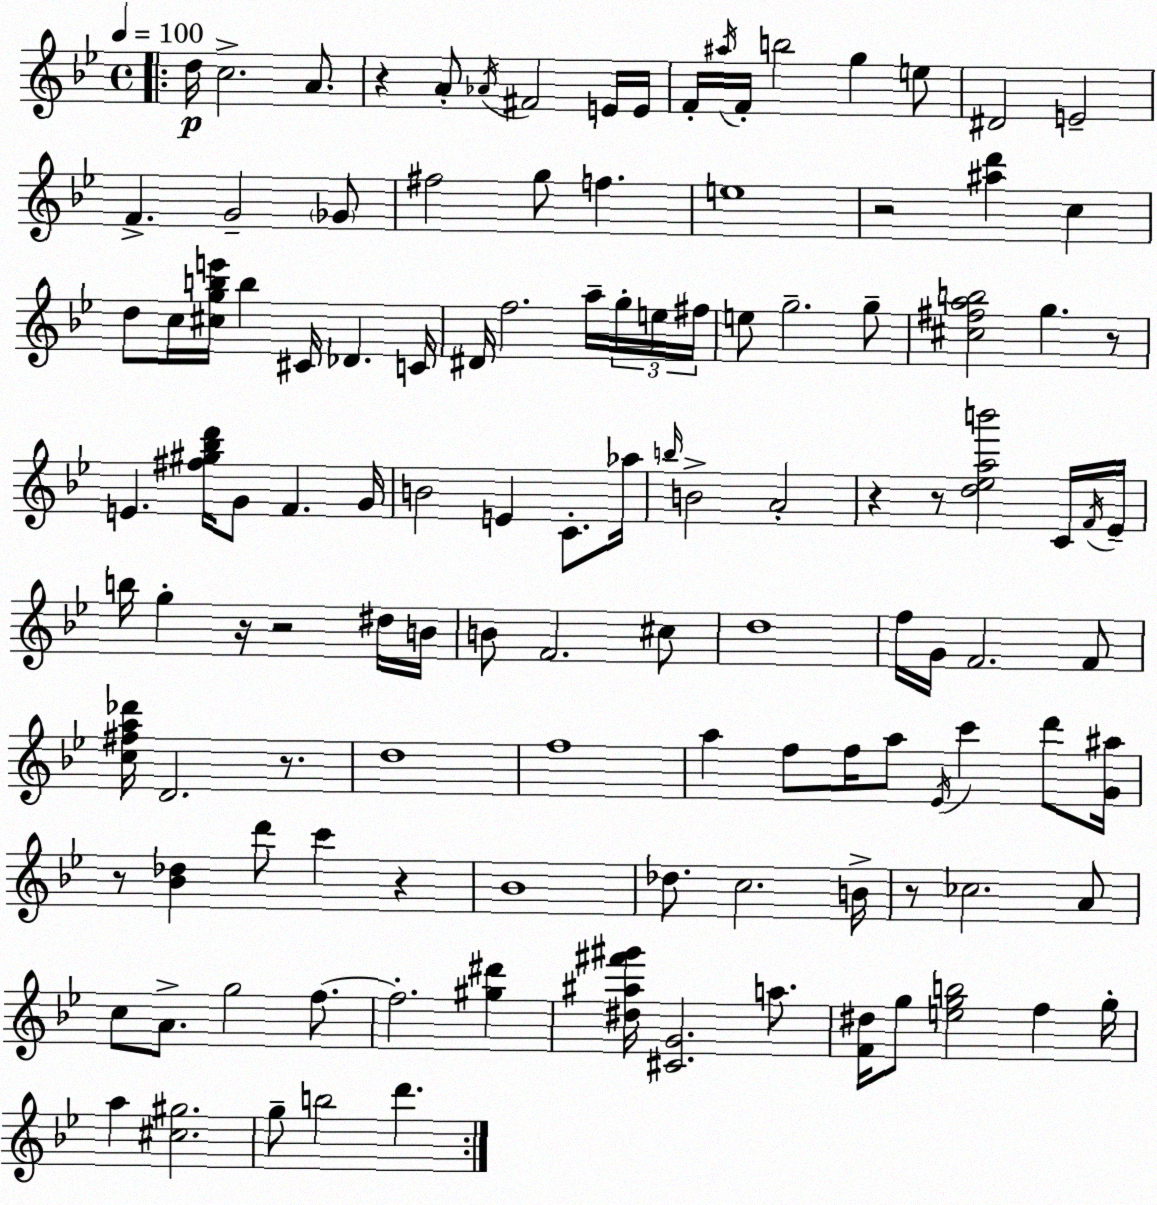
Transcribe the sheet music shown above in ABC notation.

X:1
T:
M:C
L:1/8
Q:1/4=100
K:Gm
|: !p!d/2 !accent!c6 A3/2 | z2 .A {/_A/2} ^F4 =E/2 =E/2 | .F/2 {/^a/2} .F/2 =b4 g2 =e | ^D4 !tenuto!=E4 |
!accent!F3 !tenuto!G4 _G | ^f4 g =f3 | =e8 | z4 [^ad']2 c2 |
d c/2 [^cg=b=e']/2 =b2 ^C/2 _D3 =C/2 | ^D/2 f6 !tenuto!a/2 (3.g/2 =e/2 ^f/2 | =e !tenuto!g6 !tenuto!g | [^c^fa=b]4 g3 z |
=E3 [^f^gbd']/2 =G =F3 =G/2 | =B4 =E2 .C3/2 _a/2 | {=b/2} !accent!=B4 .A4 | z2 z [dea=b']4 C/2 {/F/2} !tenuto!E/2 |
=b/2 .g2 z/2 z4 ^d/2 =B/2 | =B F6 ^c | d8 | f/2 G/2 F6 F |
[c^fa_d']/2 =D6 z3/2 | d8 | f8 | a2 f f/2 a {/E/2} c'2 d' [G^a]/2 |
z [B_d]2 =d' c'2 z2 | B8 | _d3/2 c6 !accent!=B/2 | z _c6 A |
c !accent!A3/2 g4 f3/2- | .f6 [^g^d']2 | [^d^a^f'^g']/2 [^C=G]6 =a3/2 | [F^d]/2 g [=eg=b]4 f2 .g/2 |
a2 [^c^g]6 | !tenuto!g =b4 d'3 :|